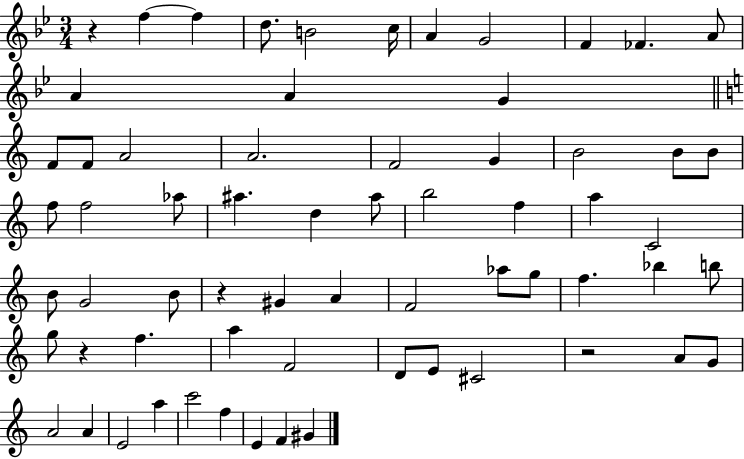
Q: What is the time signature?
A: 3/4